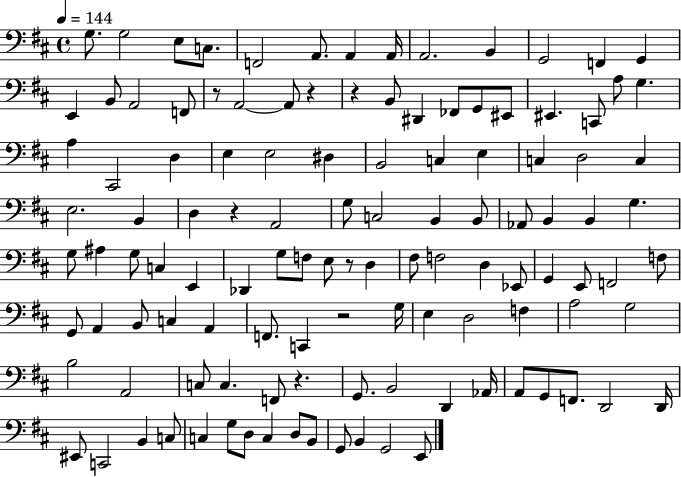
X:1
T:
M:C
L:1/8
Q:1/4=144
K:D clef=bass
G,3/2 G,4 E, =C,3/2 | =F,,4 A,,3/2 A,,2 A,,/2 | A,,6 B,,2 | G,,4 =F,,2 G,,2 |
E,,2 B,, A,,4 =F,, | z A,,4- A,, z2 | z2 B,, ^D,,2 _F,, G,, ^E,, | ^E,,3 =C,, A, G,3 |
A,2 C,,4 D,2 | E,2 E,4 ^D,2 | B,,4 =C,2 E,2 | =C,2 D,4 =C,2 |
E,6 B,,2 | D,2 z2 A,,4 | G, =C,4 B,,2 B,, | _A,, B,,2 B,,2 G,3 |
G, ^A,2 G, =C,2 E,,2 | _D,,2 G, =F, E, z =D,2 | F, =F,4 D,2 _E,, | G,,2 E,, =F,,4 =F, |
G,, A,,2 B,, =C,2 A,,2 | =F,,3/2 =C,,2 z4 G,/2 | E,2 D,4 =F,2 | A,4 G,4 |
B,4 A,,4 | =C, =C,3 =F,, z3 | G,,3/2 B,,4 D,,2 _A,,/2 | A,, G,, =F,,3/2 D,,4 D,,/2 |
^E,, =C,,4 B,,2 =C, | =C,2 G, D, =C,2 D, B,, | G,, B,,2 G,,4 E,, |]